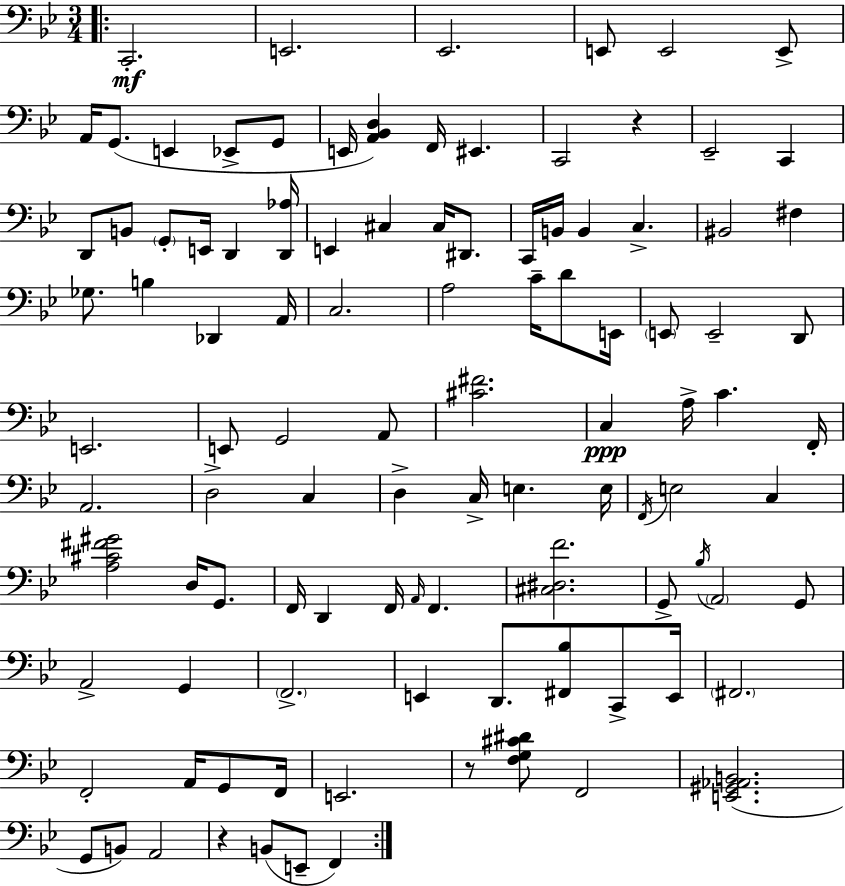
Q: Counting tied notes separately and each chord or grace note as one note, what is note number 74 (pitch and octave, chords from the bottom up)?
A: [C#3,D#3,F4]